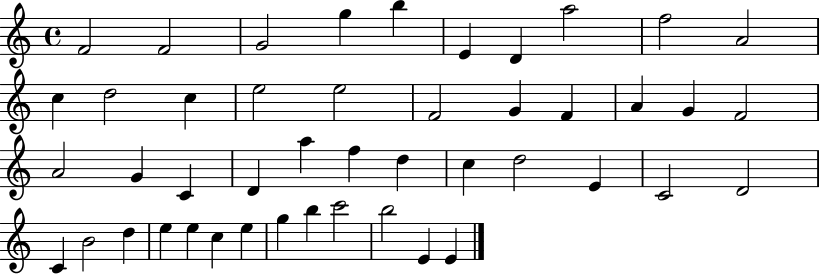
{
  \clef treble
  \time 4/4
  \defaultTimeSignature
  \key c \major
  f'2 f'2 | g'2 g''4 b''4 | e'4 d'4 a''2 | f''2 a'2 | \break c''4 d''2 c''4 | e''2 e''2 | f'2 g'4 f'4 | a'4 g'4 f'2 | \break a'2 g'4 c'4 | d'4 a''4 f''4 d''4 | c''4 d''2 e'4 | c'2 d'2 | \break c'4 b'2 d''4 | e''4 e''4 c''4 e''4 | g''4 b''4 c'''2 | b''2 e'4 e'4 | \break \bar "|."
}